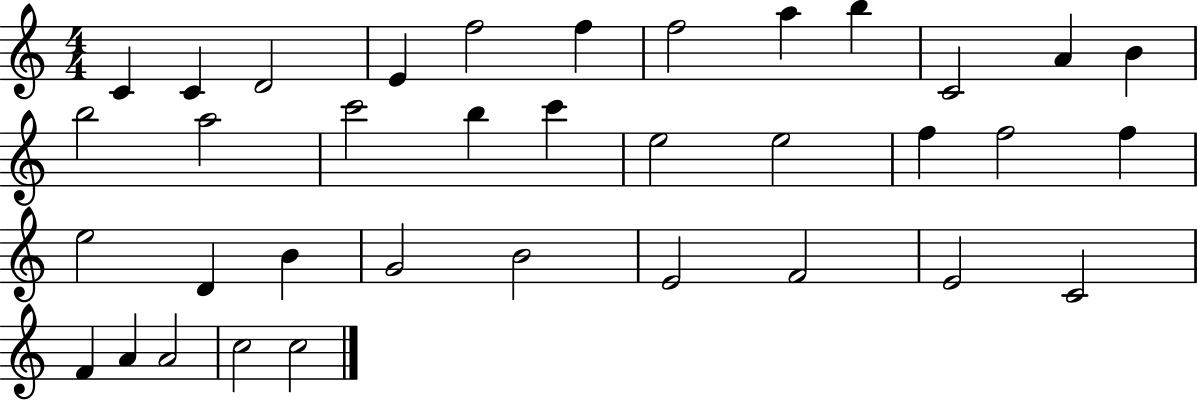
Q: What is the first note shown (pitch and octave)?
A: C4